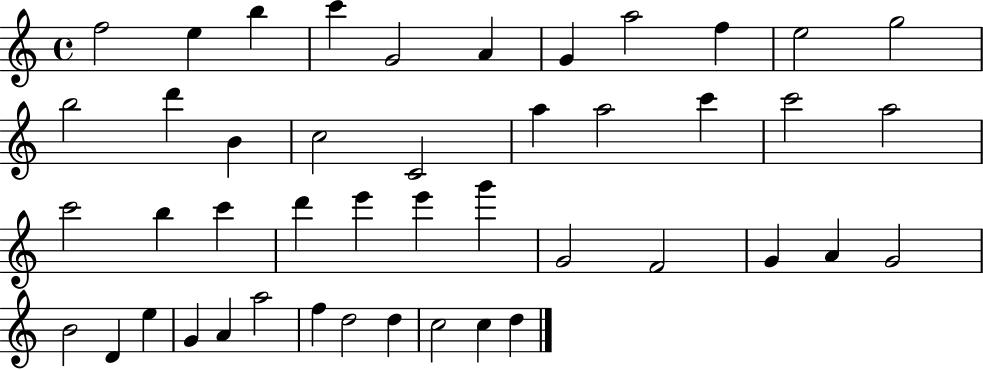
{
  \clef treble
  \time 4/4
  \defaultTimeSignature
  \key c \major
  f''2 e''4 b''4 | c'''4 g'2 a'4 | g'4 a''2 f''4 | e''2 g''2 | \break b''2 d'''4 b'4 | c''2 c'2 | a''4 a''2 c'''4 | c'''2 a''2 | \break c'''2 b''4 c'''4 | d'''4 e'''4 e'''4 g'''4 | g'2 f'2 | g'4 a'4 g'2 | \break b'2 d'4 e''4 | g'4 a'4 a''2 | f''4 d''2 d''4 | c''2 c''4 d''4 | \break \bar "|."
}